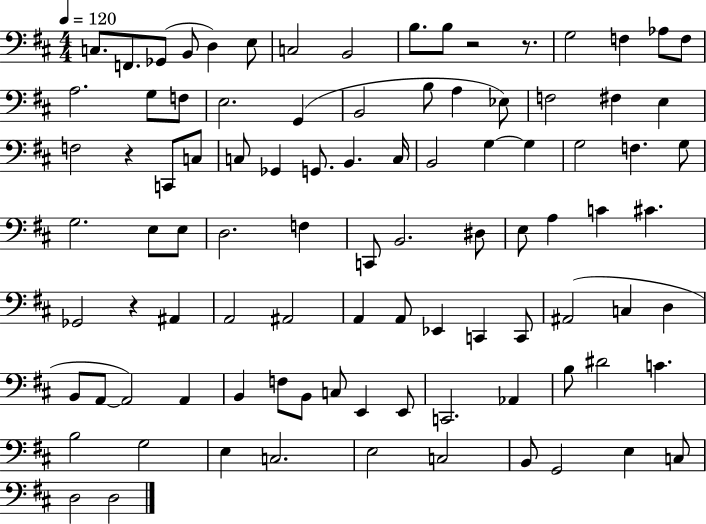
{
  \clef bass
  \numericTimeSignature
  \time 4/4
  \key d \major
  \tempo 4 = 120
  c8. f,8. ges,8( b,8 d4) e8 | c2 b,2 | b8. b8 r2 r8. | g2 f4 aes8 f8 | \break a2. g8 f8 | e2. g,4( | b,2 b8 a4 ees8) | f2 fis4 e4 | \break f2 r4 c,8 c8 | c8 ges,4 g,8. b,4. c16 | b,2 g4~ g4 | g2 f4. g8 | \break g2. e8 e8 | d2. f4 | c,8 b,2. dis8 | e8 a4 c'4 cis'4. | \break ges,2 r4 ais,4 | a,2 ais,2 | a,4 a,8 ees,4 c,4 c,8 | ais,2( c4 d4 | \break b,8 a,8~ a,2) a,4 | b,4 f8 b,8 c8 e,4 e,8 | c,2. aes,4 | b8 dis'2 c'4. | \break b2 g2 | e4 c2. | e2 c2 | b,8 g,2 e4 c8 | \break d2 d2 | \bar "|."
}